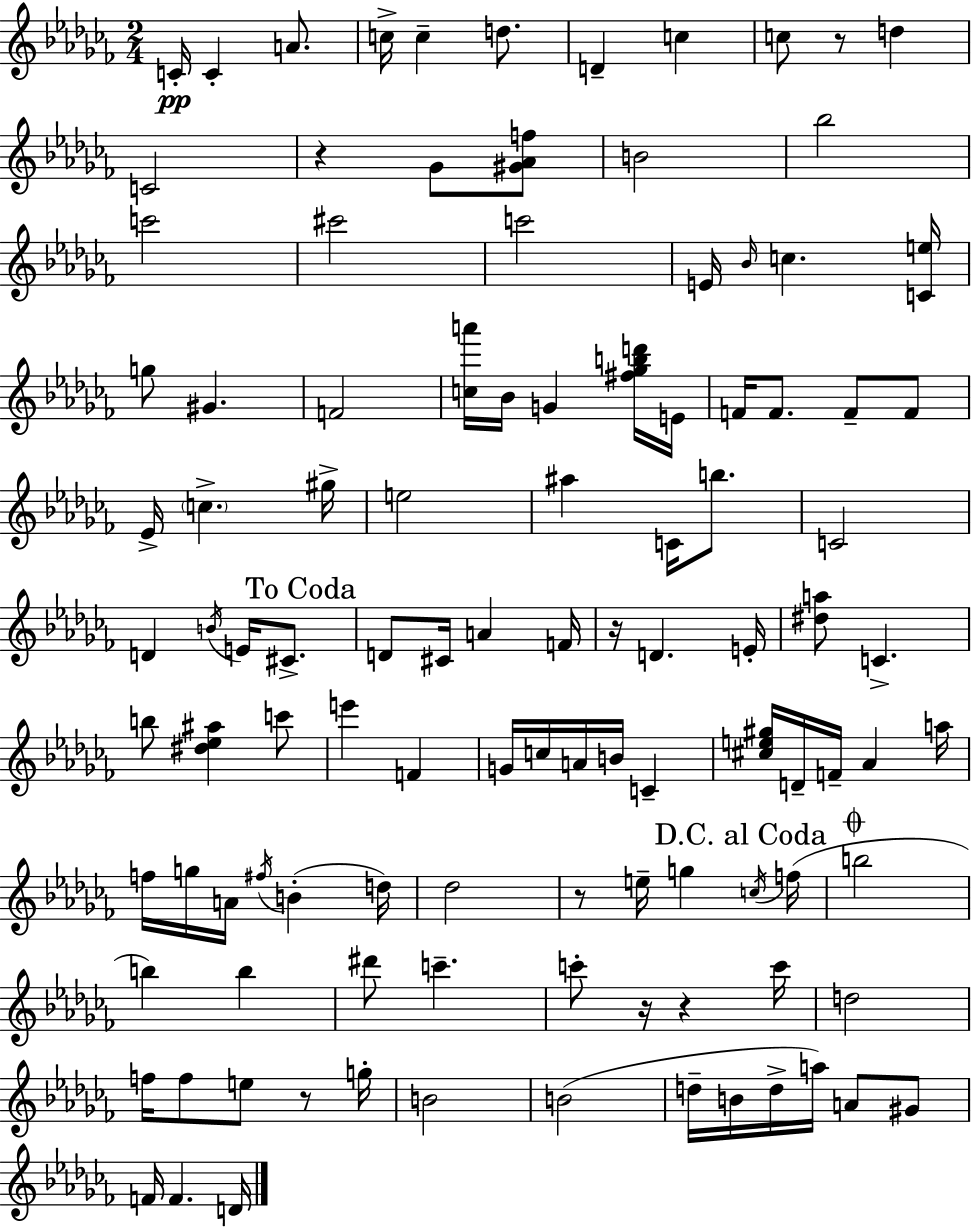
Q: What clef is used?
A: treble